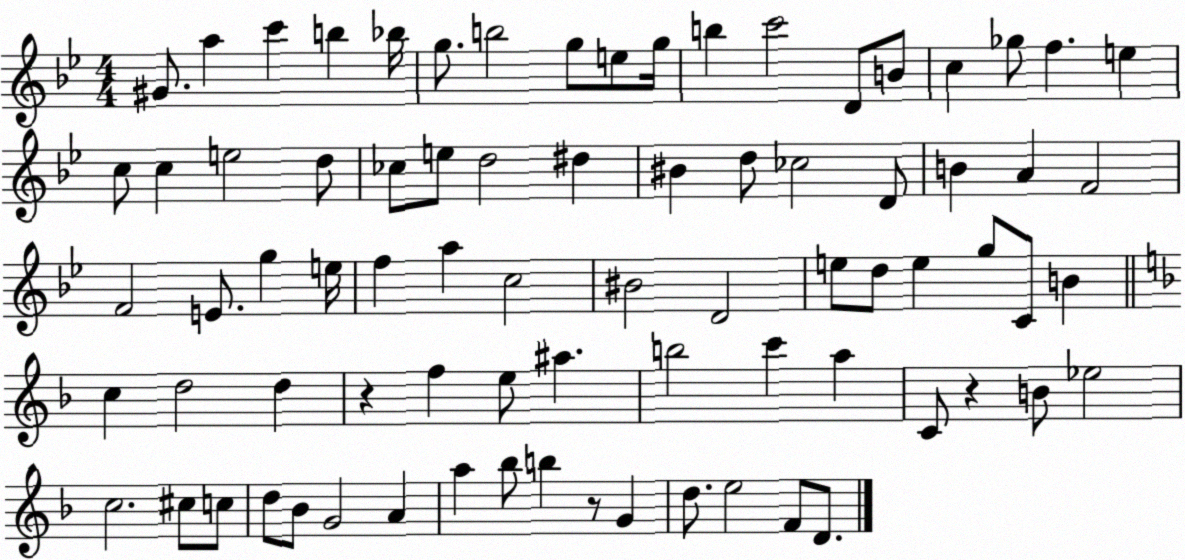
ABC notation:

X:1
T:
M:4/4
L:1/8
K:Bb
^G3/2 a2 c'2 =b2 _b/2 | g3/2 =b4 g =e g/2 | =b2 c'4 D =B | c2 _g f3 =e2 |
c c2 =e4 d | _c =e d4 ^d2 | ^B2 d _c4 D | =B2 A2 F4 |
F4 =E3/2 g2 =e/2 | f2 a2 c4 | ^B4 D4 | =e d =e2 g C =B2 ||
K:Dm
c2 d4 d2 | z2 f2 e ^a3 | =b4 c'2 a2 | C z2 =B _e4 |
c6 ^c =c | d B G4 A2 | a2 b =b2 z G2 | d3/2 e4 F D3/2 |]